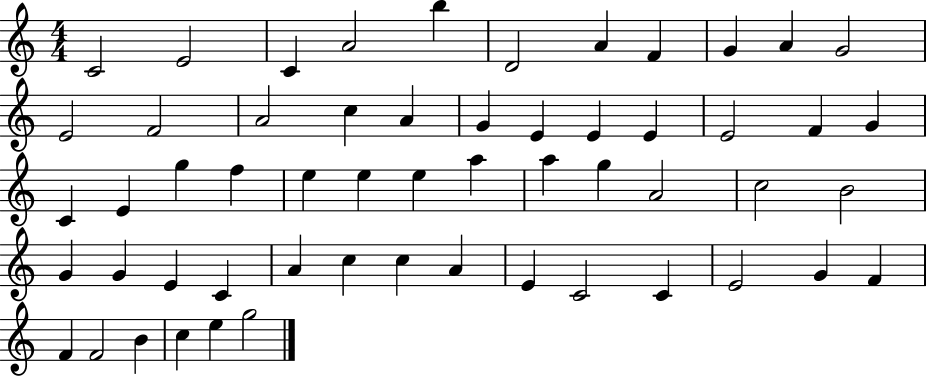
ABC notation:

X:1
T:
M:4/4
L:1/8
K:C
C4 E4 | C2 A4 b2 | D4 A2 F2 | G2 A2 G4 |
E4 F4 | A4 c2 A2 | G2 E2 E2 E2 | E4 F2 G2 |
C2 E2 g2 f2 | e2 e2 e2 a2 | a2 g2 A4 | c4 B4 |
G2 G2 E2 C2 | A2 c2 c2 A2 | E2 C4 C2 | E4 G2 F2 |
F2 F4 B2 | c2 e2 g4 |]